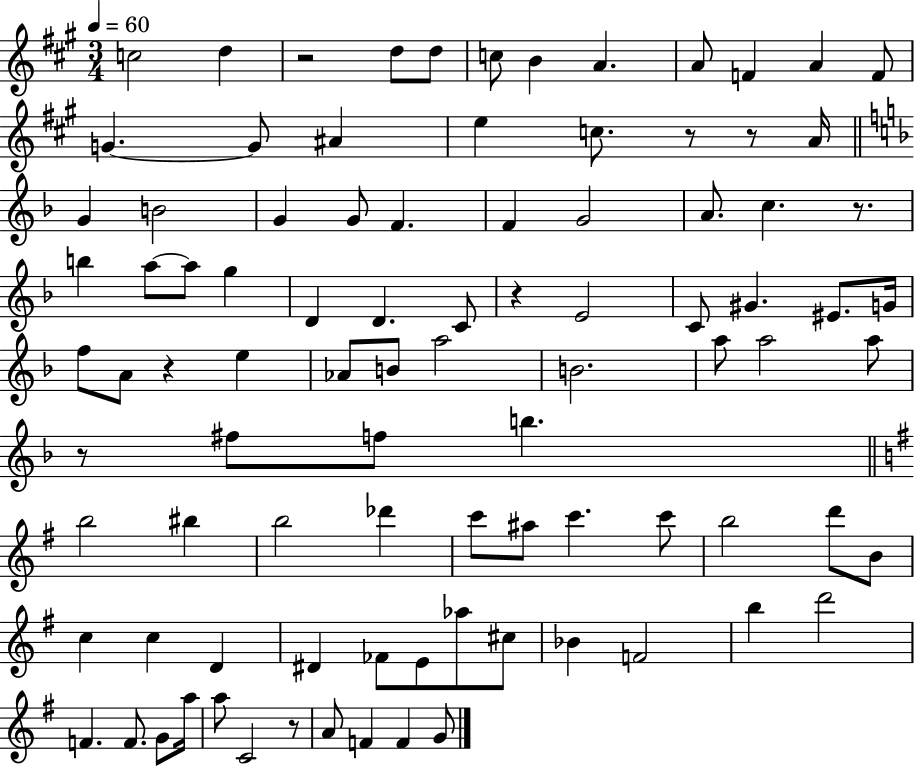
{
  \clef treble
  \numericTimeSignature
  \time 3/4
  \key a \major
  \tempo 4 = 60
  c''2 d''4 | r2 d''8 d''8 | c''8 b'4 a'4. | a'8 f'4 a'4 f'8 | \break g'4.~ g'8 ais'4 | e''4 c''8. r8 r8 a'16 | \bar "||" \break \key f \major g'4 b'2 | g'4 g'8 f'4. | f'4 g'2 | a'8. c''4. r8. | \break b''4 a''8~ a''8 g''4 | d'4 d'4. c'8 | r4 e'2 | c'8 gis'4. eis'8. g'16 | \break f''8 a'8 r4 e''4 | aes'8 b'8 a''2 | b'2. | a''8 a''2 a''8 | \break r8 fis''8 f''8 b''4. | \bar "||" \break \key g \major b''2 bis''4 | b''2 des'''4 | c'''8 ais''8 c'''4. c'''8 | b''2 d'''8 b'8 | \break c''4 c''4 d'4 | dis'4 fes'8 e'8 aes''8 cis''8 | bes'4 f'2 | b''4 d'''2 | \break f'4. f'8. g'8 a''16 | a''8 c'2 r8 | a'8 f'4 f'4 g'8 | \bar "|."
}